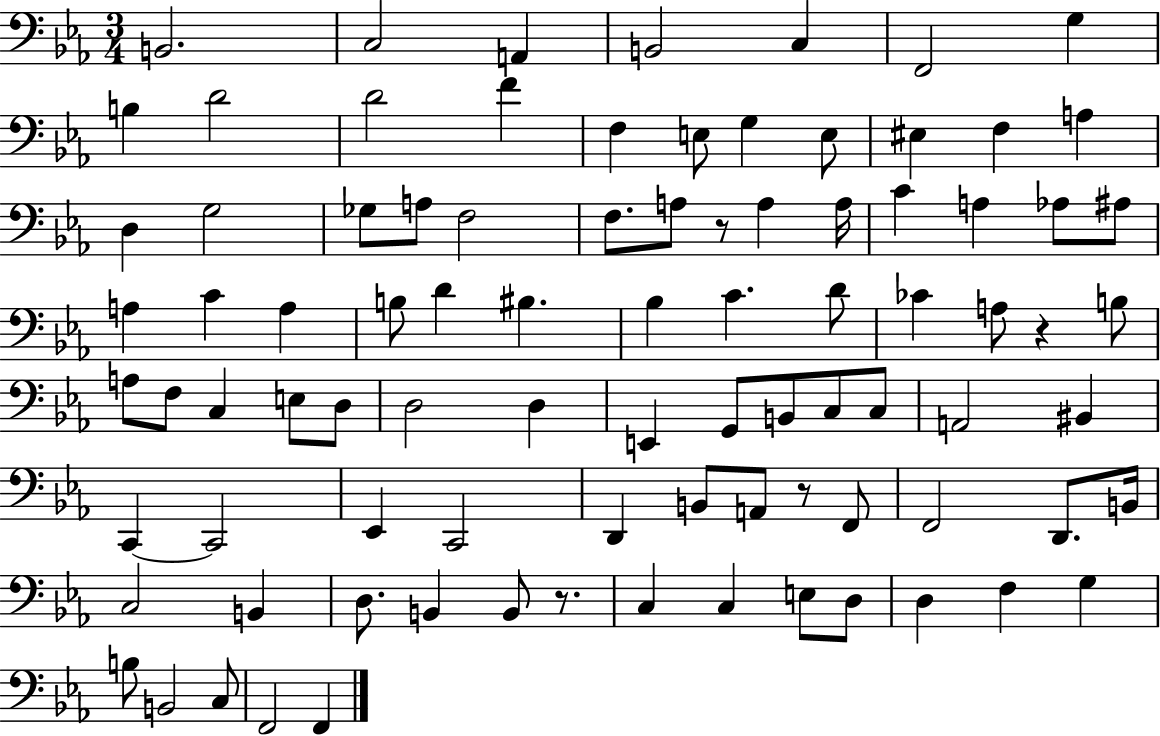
B2/h. C3/h A2/q B2/h C3/q F2/h G3/q B3/q D4/h D4/h F4/q F3/q E3/e G3/q E3/e E#3/q F3/q A3/q D3/q G3/h Gb3/e A3/e F3/h F3/e. A3/e R/e A3/q A3/s C4/q A3/q Ab3/e A#3/e A3/q C4/q A3/q B3/e D4/q B#3/q. Bb3/q C4/q. D4/e Cb4/q A3/e R/q B3/e A3/e F3/e C3/q E3/e D3/e D3/h D3/q E2/q G2/e B2/e C3/e C3/e A2/h B#2/q C2/q C2/h Eb2/q C2/h D2/q B2/e A2/e R/e F2/e F2/h D2/e. B2/s C3/h B2/q D3/e. B2/q B2/e R/e. C3/q C3/q E3/e D3/e D3/q F3/q G3/q B3/e B2/h C3/e F2/h F2/q